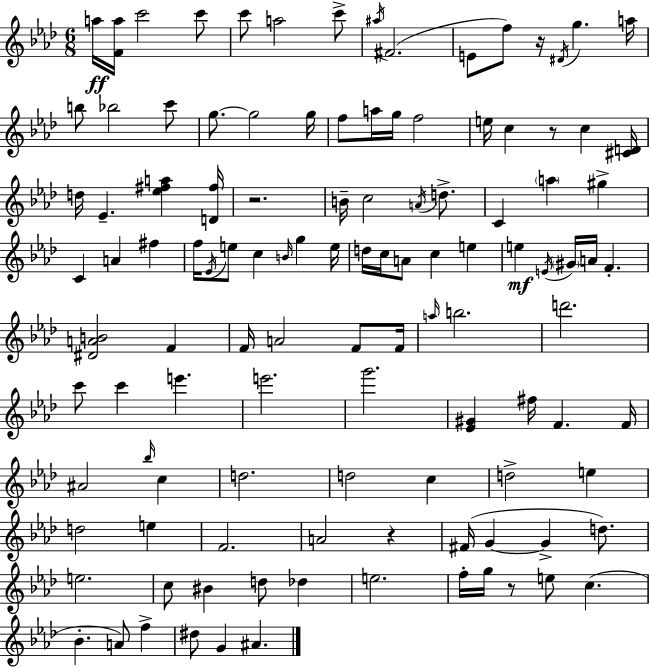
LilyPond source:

{
  \clef treble
  \numericTimeSignature
  \time 6/8
  \key aes \major
  a''16\ff <f' a''>16 c'''2 c'''8 | c'''8 a''2 c'''8-> | \acciaccatura { ais''16 }( fis'2. | e'8 f''8) r16 \acciaccatura { dis'16 } g''4. a''16 | \break b''8 bes''2 c'''8 | g''8.~ g''2 g''16 | f''8 a''16 g''16 f''2 | e''16 c''4 r8 c''4 <cis' d'>16 | \break d''16 ees'4.-- <ees'' fis'' a''>4 <d' fis''>16 | r2. | b'16-- c''2 \acciaccatura { a'16 } d''8.-> | c'4 \parenthesize a''4 gis''4-> | \break c'4 a'4 fis''4 | f''16 \acciaccatura { ees'16 } e''8 c''4 \grace { b'16 } g''4 e''16 | d''16 c''16 a'8 c''4 e''4 | e''4\mf \acciaccatura { e'16 } \parenthesize gis'16 a'16 f'4.-. | \break <dis' a' b'>2 f'4 | f'16 a'2 f'8 f'16 | \grace { a''16 } b''2. | d'''2. | \break c'''8 c'''4 e'''4. | e'''2. | g'''2. | <ees' gis'>4 fis''16 f'4. f'16 | \break ais'2 \grace { bes''16 } c''4 | d''2. | d''2 c''4 | d''2-> e''4 | \break d''2 e''4 | f'2. | a'2 r4 | fis'16( g'4~ g'4-> d''8.) | \break e''2. | c''8 bis'4 d''8 des''4 | e''2. | f''16-. g''16 r8 e''8 c''4.( | \break bes'4.-. a'8) f''4-> | dis''8 g'4 ais'4. | \bar "|."
}